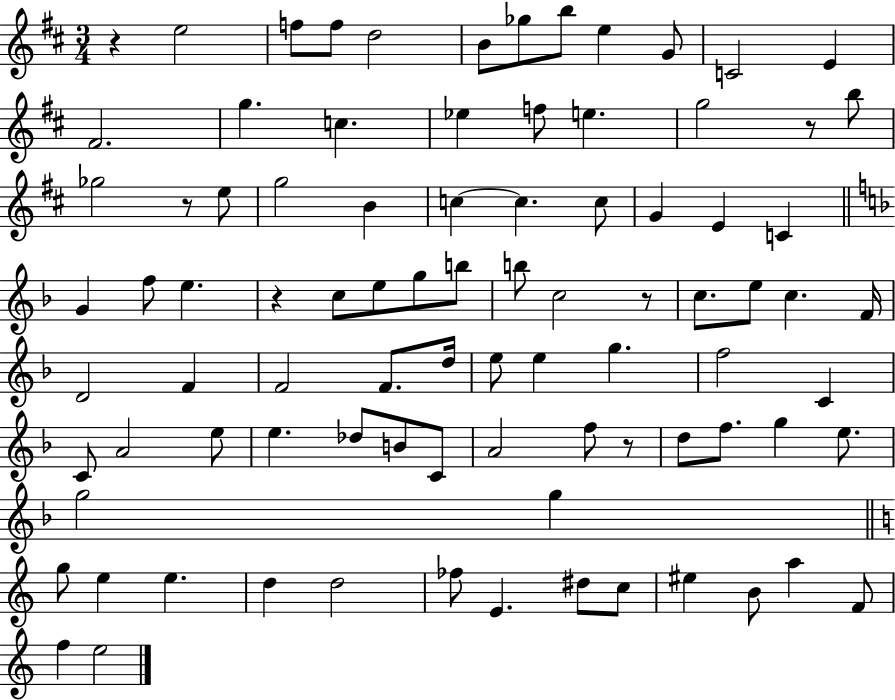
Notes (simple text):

R/q E5/h F5/e F5/e D5/h B4/e Gb5/e B5/e E5/q G4/e C4/h E4/q F#4/h. G5/q. C5/q. Eb5/q F5/e E5/q. G5/h R/e B5/e Gb5/h R/e E5/e G5/h B4/q C5/q C5/q. C5/e G4/q E4/q C4/q G4/q F5/e E5/q. R/q C5/e E5/e G5/e B5/e B5/e C5/h R/e C5/e. E5/e C5/q. F4/s D4/h F4/q F4/h F4/e. D5/s E5/e E5/q G5/q. F5/h C4/q C4/e A4/h E5/e E5/q. Db5/e B4/e C4/e A4/h F5/e R/e D5/e F5/e. G5/q E5/e. G5/h G5/q G5/e E5/q E5/q. D5/q D5/h Fb5/e E4/q. D#5/e C5/e E#5/q B4/e A5/q F4/e F5/q E5/h